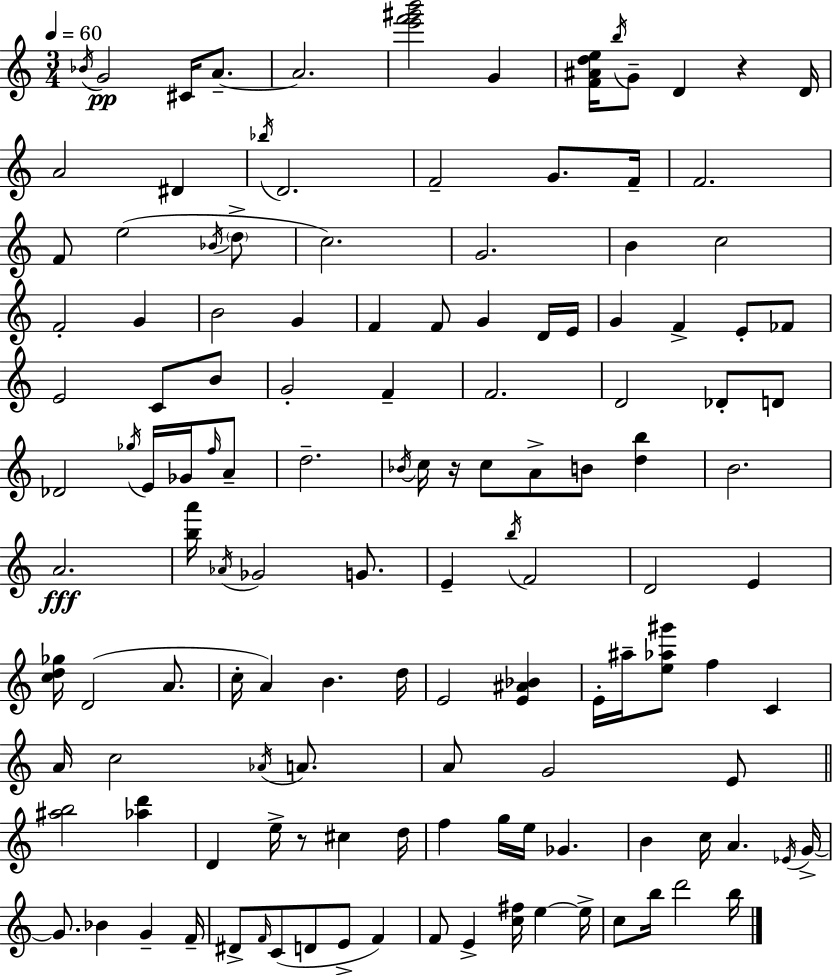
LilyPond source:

{
  \clef treble
  \numericTimeSignature
  \time 3/4
  \key c \major
  \tempo 4 = 60
  \acciaccatura { bes'16 }\pp g'2 cis'16 a'8.--~ | a'2. | <e''' f''' gis''' b'''>2 g'4 | <f' ais' d'' e''>16 \acciaccatura { b''16 } g'8-- d'4 r4 d'16 | \break a'2 dis'4 | \acciaccatura { bes''16 } d'2. | f'2-- g'8. f'16-- | f'2. | \break f'8 e''2( \acciaccatura { bes'16 } \parenthesize d''8-> | c''2.) | g'2. | b'4 c''2 | \break f'2-. g'4 | b'2 g'4 | f'4 f'8 g'4 d'16 e'16 | g'4 f'4-> e'8-. fes'8 | \break e'2 c'8 b'8 | g'2-. f'4-- | f'2. | d'2 des'8-. d'8 | \break des'2 \acciaccatura { ges''16 } e'16 ges'16 \grace { f''16 } a'8-- | d''2.-- | \acciaccatura { bes'16 } c''16 r16 c''8 a'8-> b'8 <d'' b''>4 | b'2. | \break a'2.\fff | <b'' a'''>16 \acciaccatura { aes'16 } ges'2 g'8. | e'4-- \acciaccatura { b''16 } f'2 | d'2 e'4 | \break <c'' d'' ges''>16 d'2( a'8. | c''16-. a'4) b'4. d''16 | e'2 <e' ais' bes'>4 | e'16-. ais''16-- <e'' aes'' gis'''>8 f''4 c'4 | \break a'16 c''2 \acciaccatura { aes'16 } a'8. | a'8 g'2 e'8 | \bar "||" \break \key c \major <ais'' b''>2 <aes'' d'''>4 | d'4 e''16-> r8 cis''4 d''16 | f''4 g''16 e''16 ges'4. | b'4 c''16 a'4. \acciaccatura { ees'16 } g'16->~ | \break g'8. bes'4 g'4-- f'16-- | dis'8-> \grace { f'16 }( c'8 d'8 e'8-> f'4) | f'8 e'4-> <c'' fis''>16 e''4~ e''16-> | c''8 b''16 d'''2 b''16 | \break \bar "|."
}